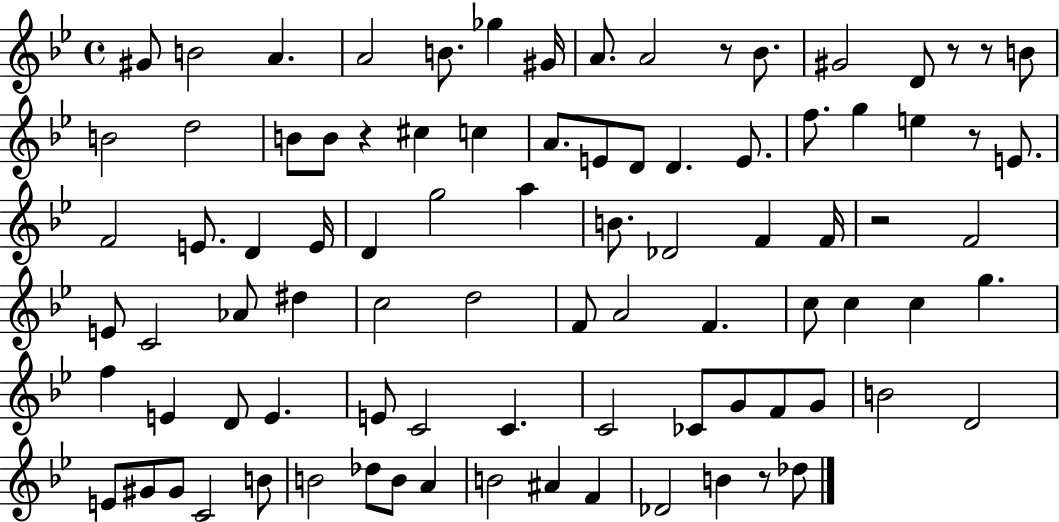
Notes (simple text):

G#4/e B4/h A4/q. A4/h B4/e. Gb5/q G#4/s A4/e. A4/h R/e Bb4/e. G#4/h D4/e R/e R/e B4/e B4/h D5/h B4/e B4/e R/q C#5/q C5/q A4/e. E4/e D4/e D4/q. E4/e. F5/e. G5/q E5/q R/e E4/e. F4/h E4/e. D4/q E4/s D4/q G5/h A5/q B4/e. Db4/h F4/q F4/s R/h F4/h E4/e C4/h Ab4/e D#5/q C5/h D5/h F4/e A4/h F4/q. C5/e C5/q C5/q G5/q. F5/q E4/q D4/e E4/q. E4/e C4/h C4/q. C4/h Cb4/e G4/e F4/e G4/e B4/h D4/h E4/e G#4/e G#4/e C4/h B4/e B4/h Db5/e B4/e A4/q B4/h A#4/q F4/q Db4/h B4/q R/e Db5/e